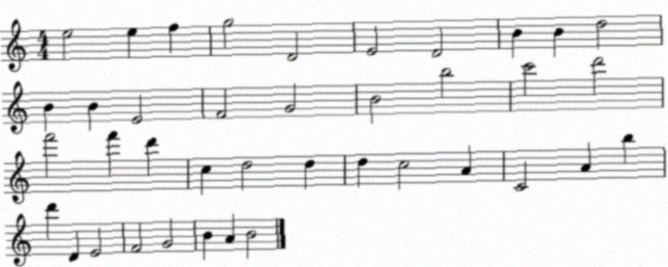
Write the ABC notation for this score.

X:1
T:
M:4/4
L:1/8
K:C
e4 e2 f2 | g4 D4 | E4 D4 | B2 B2 d4 |
B2 B2 E4 | F4 G4 | B4 b4 | c'4 d'4 |
f'4 f'2 d'2 | c2 d4 d2 | d2 c4 A2 | C4 A2 b2 |
d'2 D2 E4 | F4 G4 | B2 A2 B4 |]